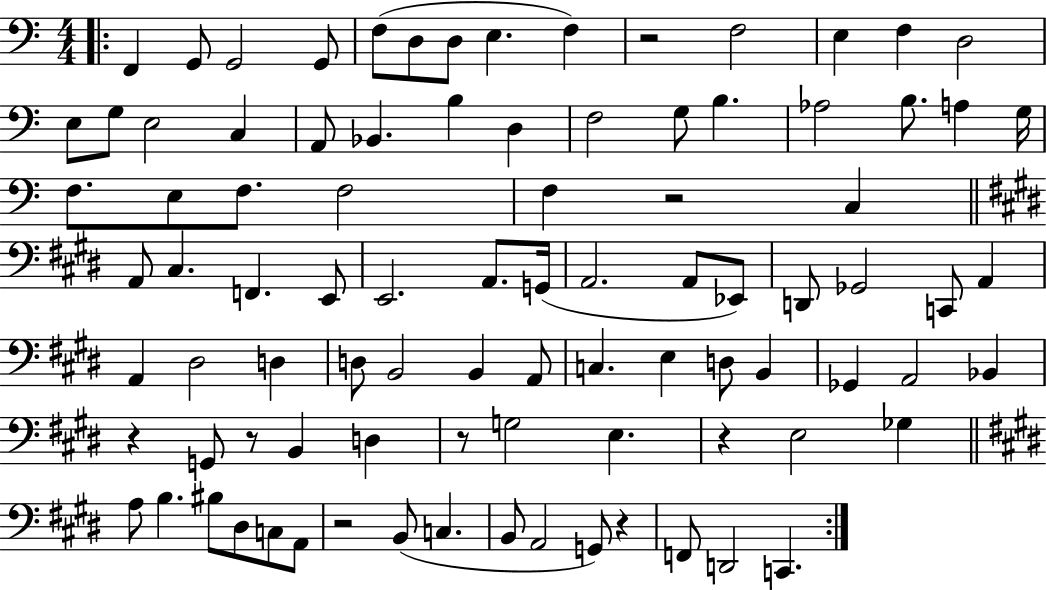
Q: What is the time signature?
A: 4/4